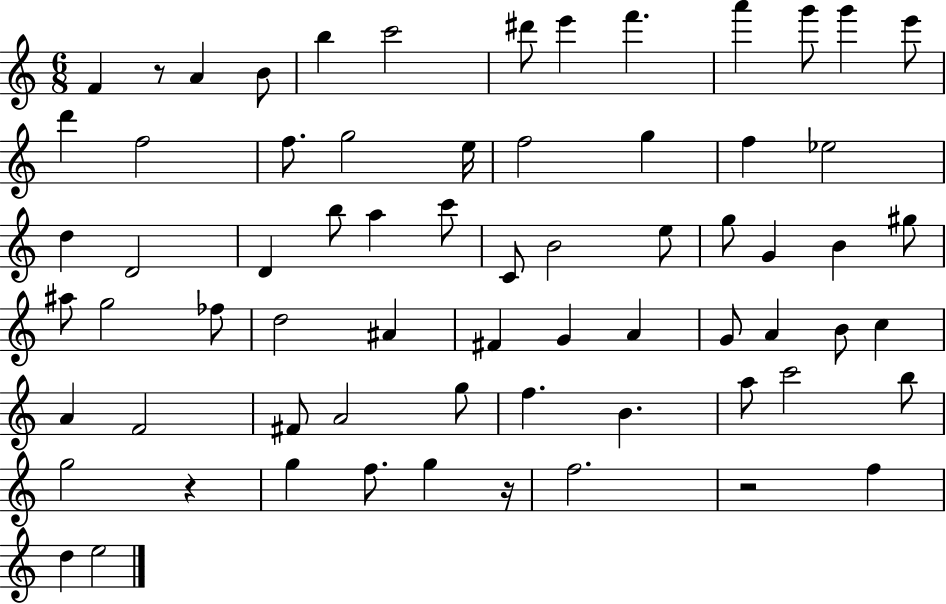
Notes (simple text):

F4/q R/e A4/q B4/e B5/q C6/h D#6/e E6/q F6/q. A6/q G6/e G6/q E6/e D6/q F5/h F5/e. G5/h E5/s F5/h G5/q F5/q Eb5/h D5/q D4/h D4/q B5/e A5/q C6/e C4/e B4/h E5/e G5/e G4/q B4/q G#5/e A#5/e G5/h Fb5/e D5/h A#4/q F#4/q G4/q A4/q G4/e A4/q B4/e C5/q A4/q F4/h F#4/e A4/h G5/e F5/q. B4/q. A5/e C6/h B5/e G5/h R/q G5/q F5/e. G5/q R/s F5/h. R/h F5/q D5/q E5/h